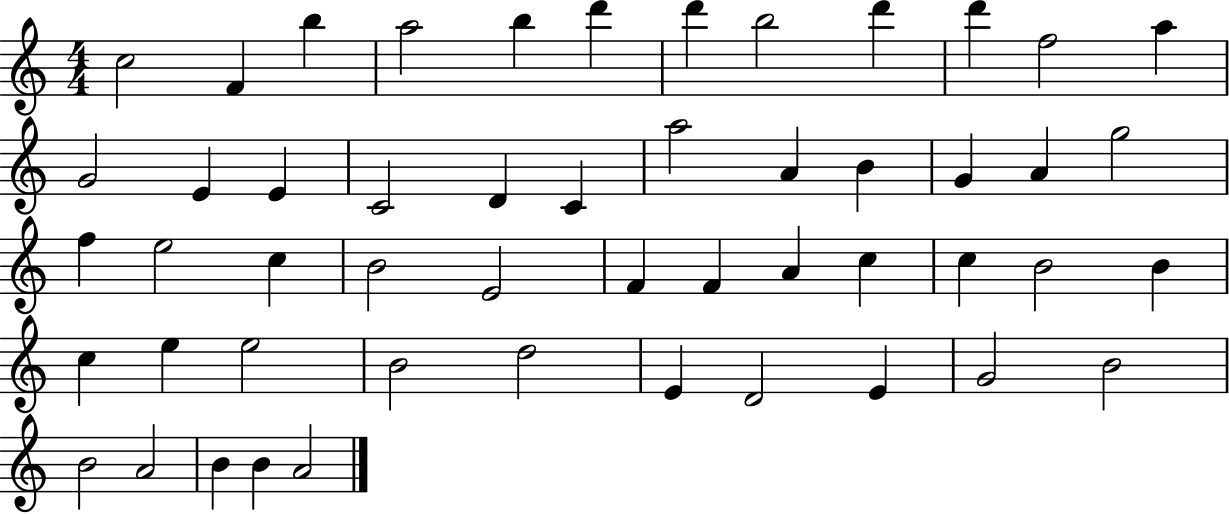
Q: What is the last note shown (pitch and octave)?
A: A4